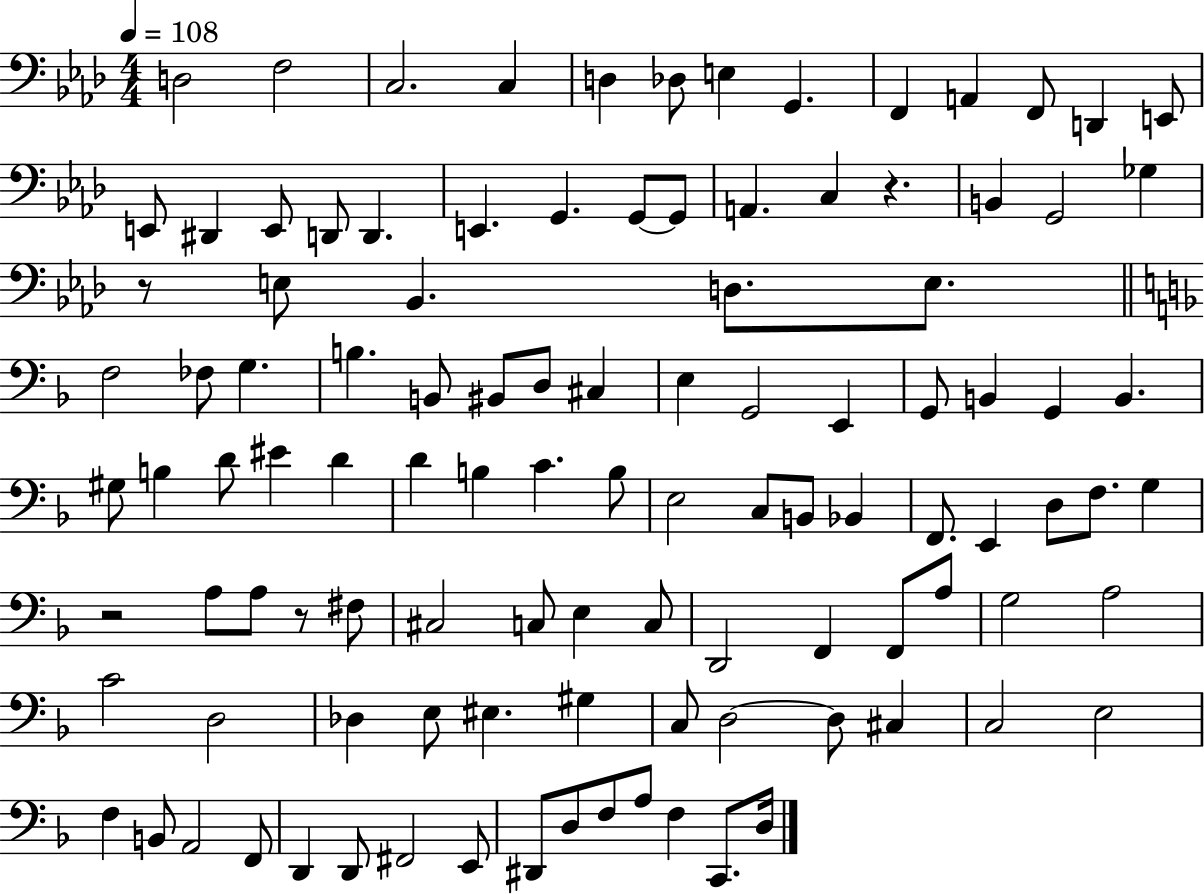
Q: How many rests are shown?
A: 4